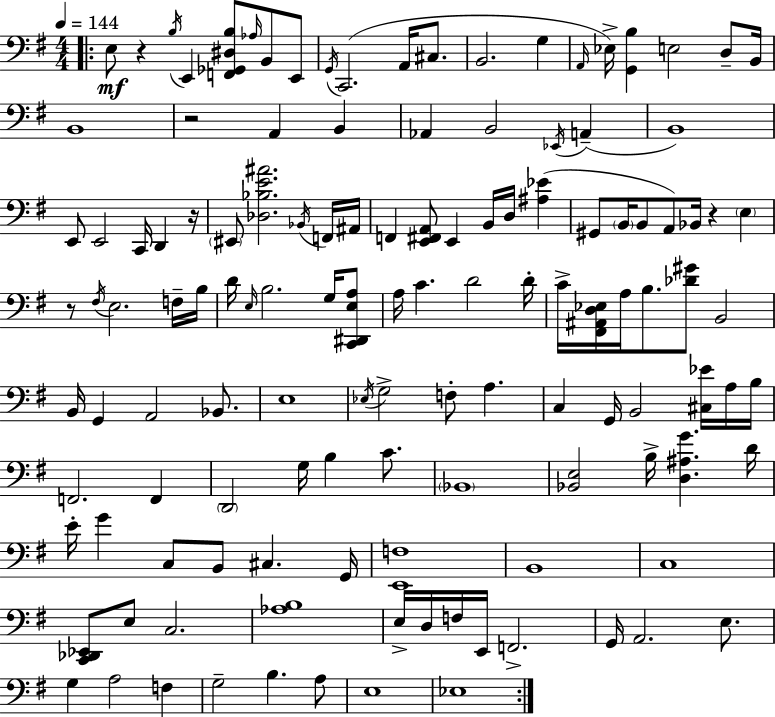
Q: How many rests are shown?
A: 5